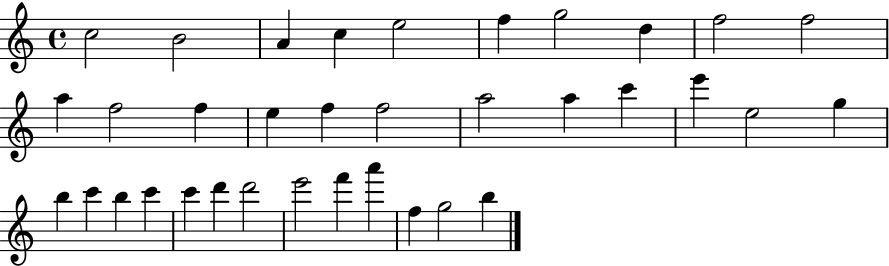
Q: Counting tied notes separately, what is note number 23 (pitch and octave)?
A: B5